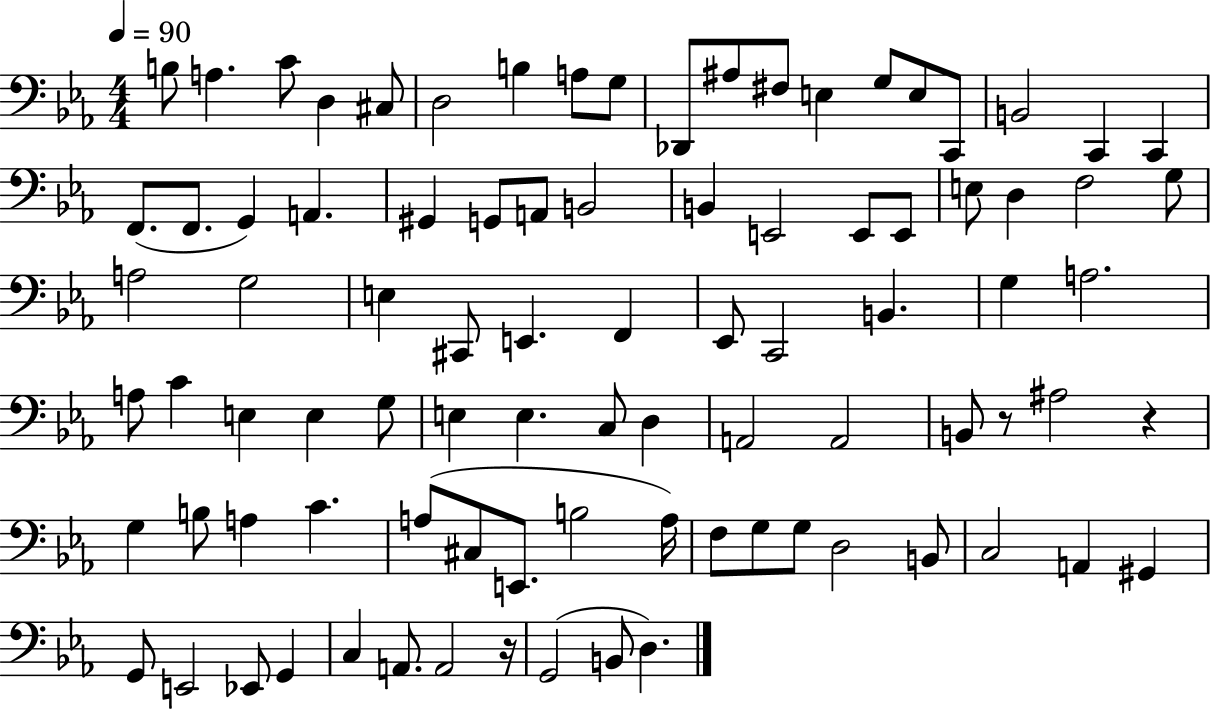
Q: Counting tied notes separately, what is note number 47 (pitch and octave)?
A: A3